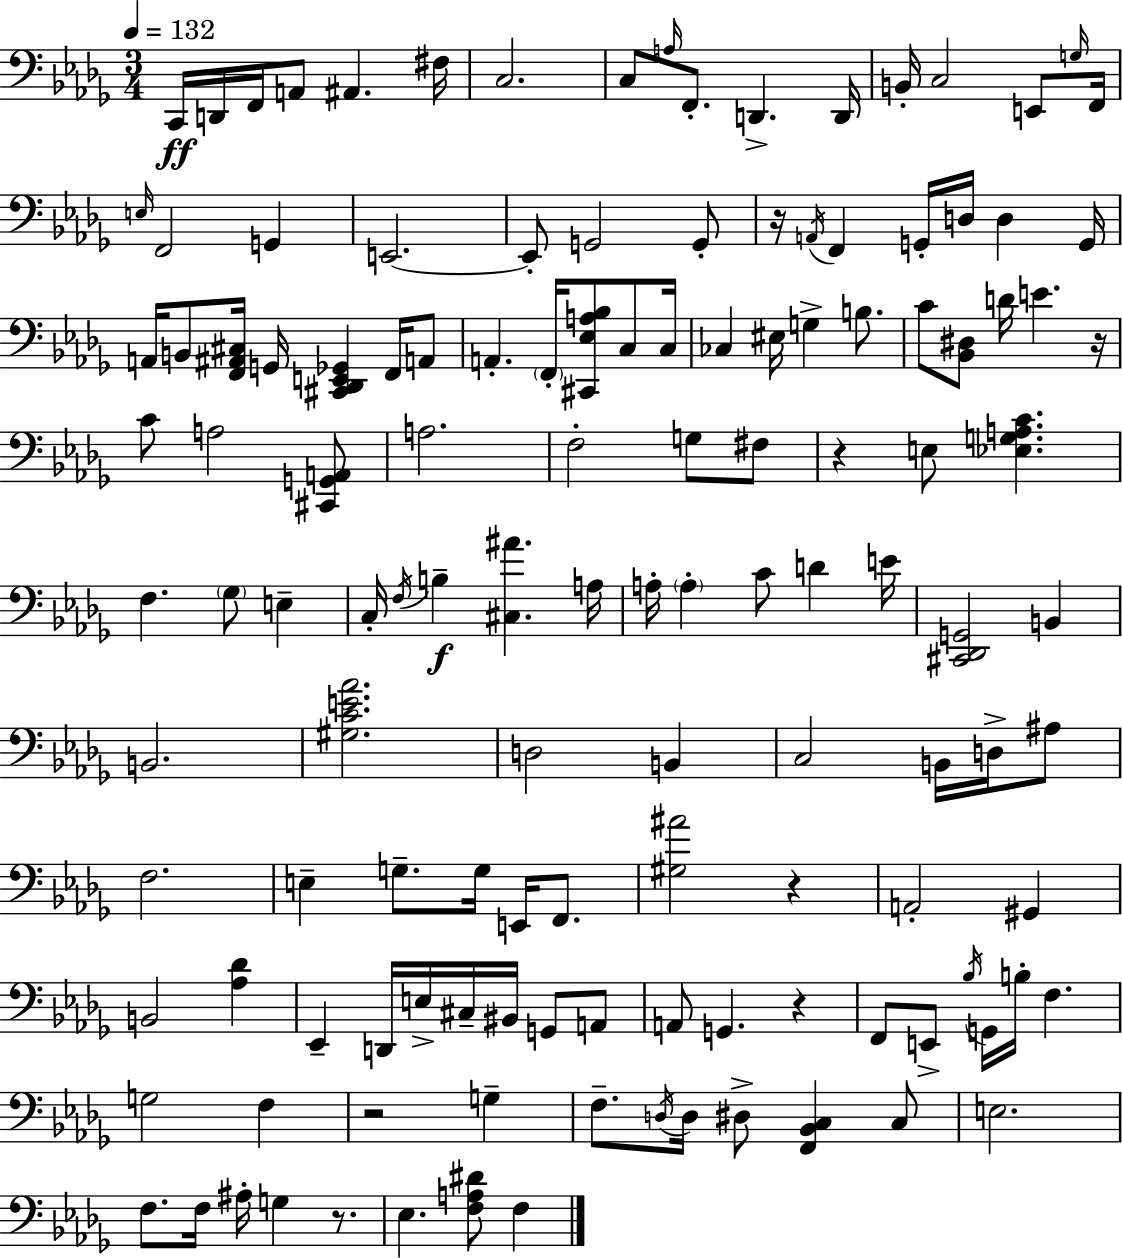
C2/s D2/s F2/s A2/e A#2/q. F#3/s C3/h. C3/e {A3/s} F2/e. D2/q. D2/s B2/s C3/h E2/e {G3/s} F2/s {E3/s} F2/h G2/q E2/h. E2/e G2/h G2/e R/s {A2/s} F2/q G2/s D3/s D3/q G2/s A2/s B2/e [F2,A#2,C#3]/s G2/s [C#2,Db2,E2,Gb2]/q F2/s A2/e A2/q. F2/s [C#2,Eb3,A3,Bb3]/e C3/e C3/s Cb3/q E#3/s G3/q B3/e. C4/e [Bb2,D#3]/e D4/s E4/q. R/s C4/e A3/h [C#2,G2,A2]/e A3/h. F3/h G3/e F#3/e R/q E3/e [Eb3,G3,A3,C4]/q. F3/q. Gb3/e E3/q C3/s {F3/s} B3/q [C#3,A#4]/q. A3/s A3/s A3/q C4/e D4/q E4/s [C#2,Db2,G2]/h B2/q B2/h. [G#3,C4,E4,Ab4]/h. D3/h B2/q C3/h B2/s D3/s A#3/e F3/h. E3/q G3/e. G3/s E2/s F2/e. [G#3,A#4]/h R/q A2/h G#2/q B2/h [Ab3,Db4]/q Eb2/q D2/s E3/s C#3/s B#2/s G2/e A2/e A2/e G2/q. R/q F2/e E2/e {Bb3/s} G2/s B3/s F3/q. G3/h F3/q R/h G3/q F3/e. {D3/s} D3/s D#3/e [F2,Bb2,C3]/q C3/e E3/h. F3/e. F3/s A#3/s G3/q R/e. Eb3/q. [F3,A3,D#4]/e F3/q